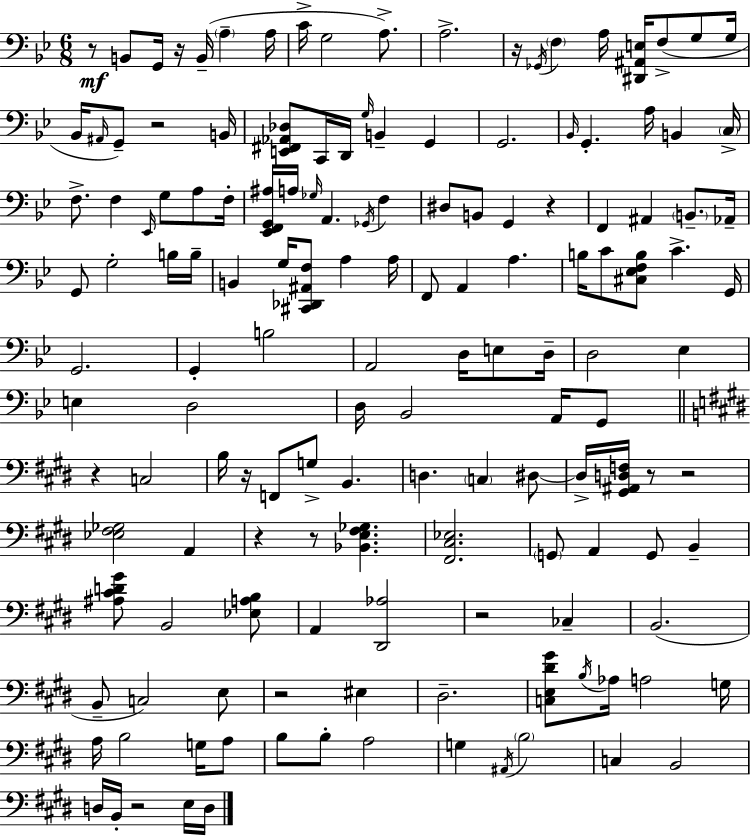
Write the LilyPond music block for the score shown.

{
  \clef bass
  \numericTimeSignature
  \time 6/8
  \key bes \major
  r8\mf b,8 g,16 r16 b,16--( \parenthesize a4-- a16 | c'16-> g2 a8.->) | a2.-> | r16 \acciaccatura { ges,16 } \parenthesize f4 a16 <dis, ais, e>16 f8->( g8 g16 | \break bes,16 \grace { ais,16 } g,8--) r2 b,16 | <e, fis, aes, des>8 c,16 d,16 \grace { g16 } b,4-- g,4 | g,2. | \grace { bes,16 } g,4.-. a16 b,4 \parenthesize c16-> | \break f8.-> f4 \grace { ees,16 } g8 a8 f16-. | <ees, f, g, ais>16 a16 \grace { ges16 } a,4. \acciaccatura { ges,16 } f4 | dis8 b,8 g,4 r4 | f,4 ais,4 \parenthesize b,8.-- aes,16-- | \break g,8 g2-. b16 b16-- | b,4 g16 <cis, des, ais, f>8 a4 a16 | f,8 a,4 a4. | b16 c'8 <cis ees f b>8 c'4.-> g,16 | \break g,2. | g,4-. b2 | a,2 d16 e8 d16-- | d2 ees4 | \break e4 d2 | d16 bes,2 a,16 g,8 | \bar "||" \break \key e \major r4 c2 | b16 r16 f,8 g8-> b,4. | d4. \parenthesize c4 dis8~ | dis16-> <gis, ais, d f>16 r8 r2 | \break <ees fis ges>2 a,4 | r4 r8 <bes, e fis ges>4. | <fis, cis ees>2. | \parenthesize g,8 a,4 g,8 b,4-- | \break <ais cis' d' gis'>8 b,2 <ees a b>8 | a,4 <dis, aes>2 | r2 ces4-- | b,2.( | \break b,8-- c2) e8 | r2 eis4 | dis2.-- | <c e dis' gis'>8 \acciaccatura { b16 } aes16 a2 g16 | \break a16 b2 g16 a8 | b8 b8-. a2 | g4 \acciaccatura { ais,16 } \parenthesize b2 | c4 b,2 | \break d16 b,16-. r2 e16 d16 | \bar "|."
}